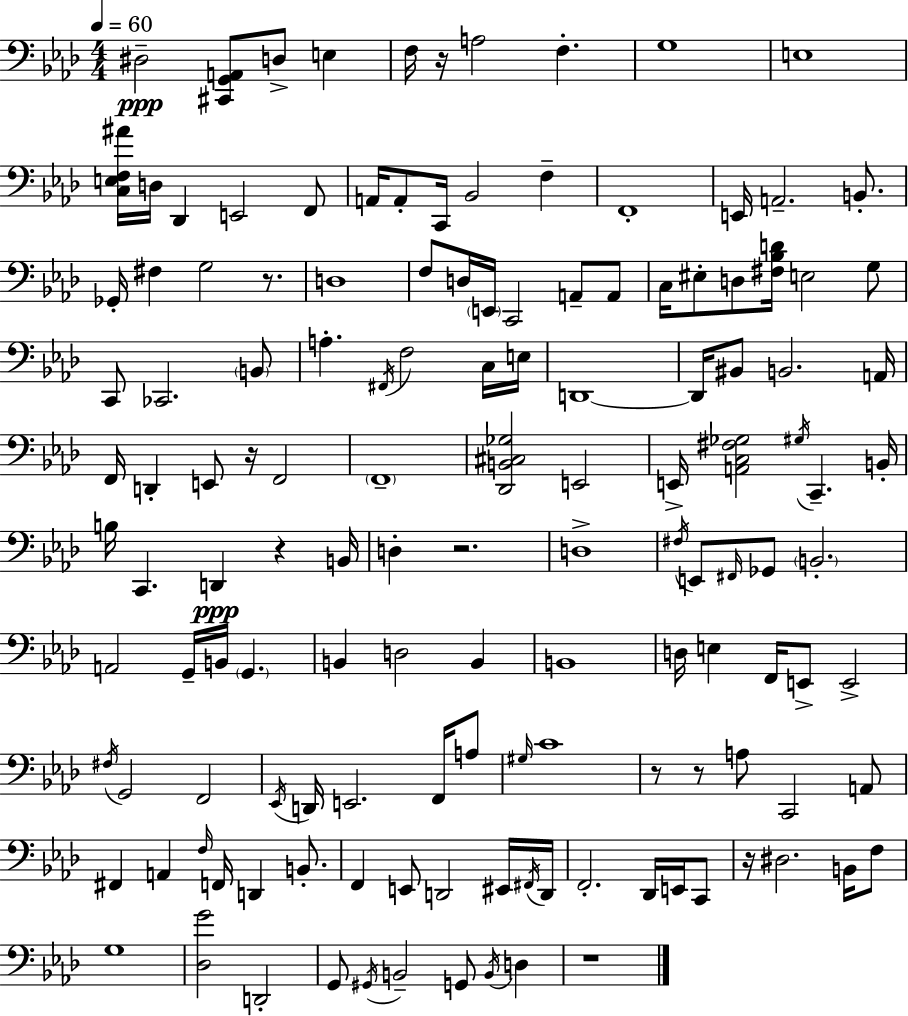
D#3/h [C#2,G2,A2]/e D3/e E3/q F3/s R/s A3/h F3/q. G3/w E3/w [C3,E3,F3,A#4]/s D3/s Db2/q E2/h F2/e A2/s A2/e C2/s Bb2/h F3/q F2/w E2/s A2/h. B2/e. Gb2/s F#3/q G3/h R/e. D3/w F3/e D3/s E2/s C2/h A2/e A2/e C3/s E#3/e D3/e [F#3,Bb3,D4]/s E3/h G3/e C2/e Cb2/h. B2/e A3/q. {F#2/s} F3/h C3/s E3/s D2/w D2/s B#2/e B2/h. A2/s F2/s D2/q E2/e R/s F2/h F2/w [Db2,B2,C#3,Gb3]/h E2/h E2/s [A2,C3,F#3,Gb3]/h {G#3/s} C2/q. B2/s B3/s C2/q. D2/q R/q B2/s D3/q R/h. D3/w {F#3/s} E2/e {F#2/s} Gb2/e B2/h. A2/h G2/s B2/s G2/q. B2/q D3/h B2/q B2/w D3/s E3/q F2/s E2/e E2/h {F#3/s} G2/h F2/h {Eb2/s} D2/s E2/h. F2/s A3/e {G#3/s} C4/w R/e R/e A3/e C2/h A2/e F#2/q A2/q {F3/s} F2/s D2/q B2/e. F2/q E2/e D2/h E#2/s {F#2/s} D2/s F2/h. Db2/s E2/s C2/e R/s D#3/h. B2/s F3/e G3/w [Db3,G4]/h D2/h G2/e {G#2/s} B2/h G2/e {B2/s} D3/q R/w